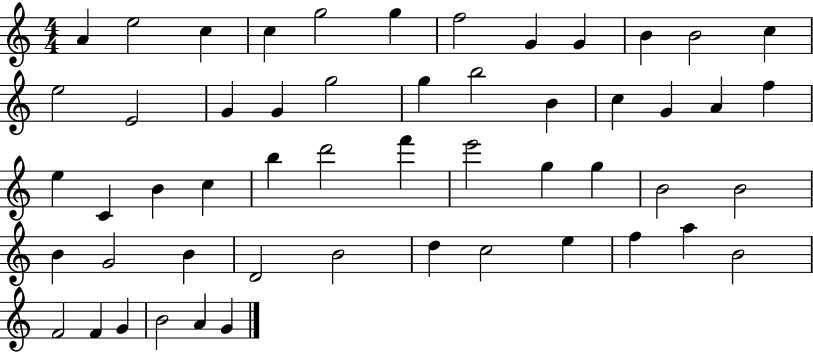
X:1
T:
M:4/4
L:1/8
K:C
A2 e4 c2 | c2 g4 g2 | f4 G2 G2 | B2 B4 c2 |
e4 E4 | G2 G2 g4 | g2 b4 B2 | c2 G2 A2 f2 |
e2 C2 B2 c2 | b2 d'4 f'2 | e'4 g2 g2 | B4 B4 |
B2 G4 B2 | D4 B4 | d2 c4 e2 | f2 a2 B4 |
F4 F2 G2 | B4 A2 G2 |]